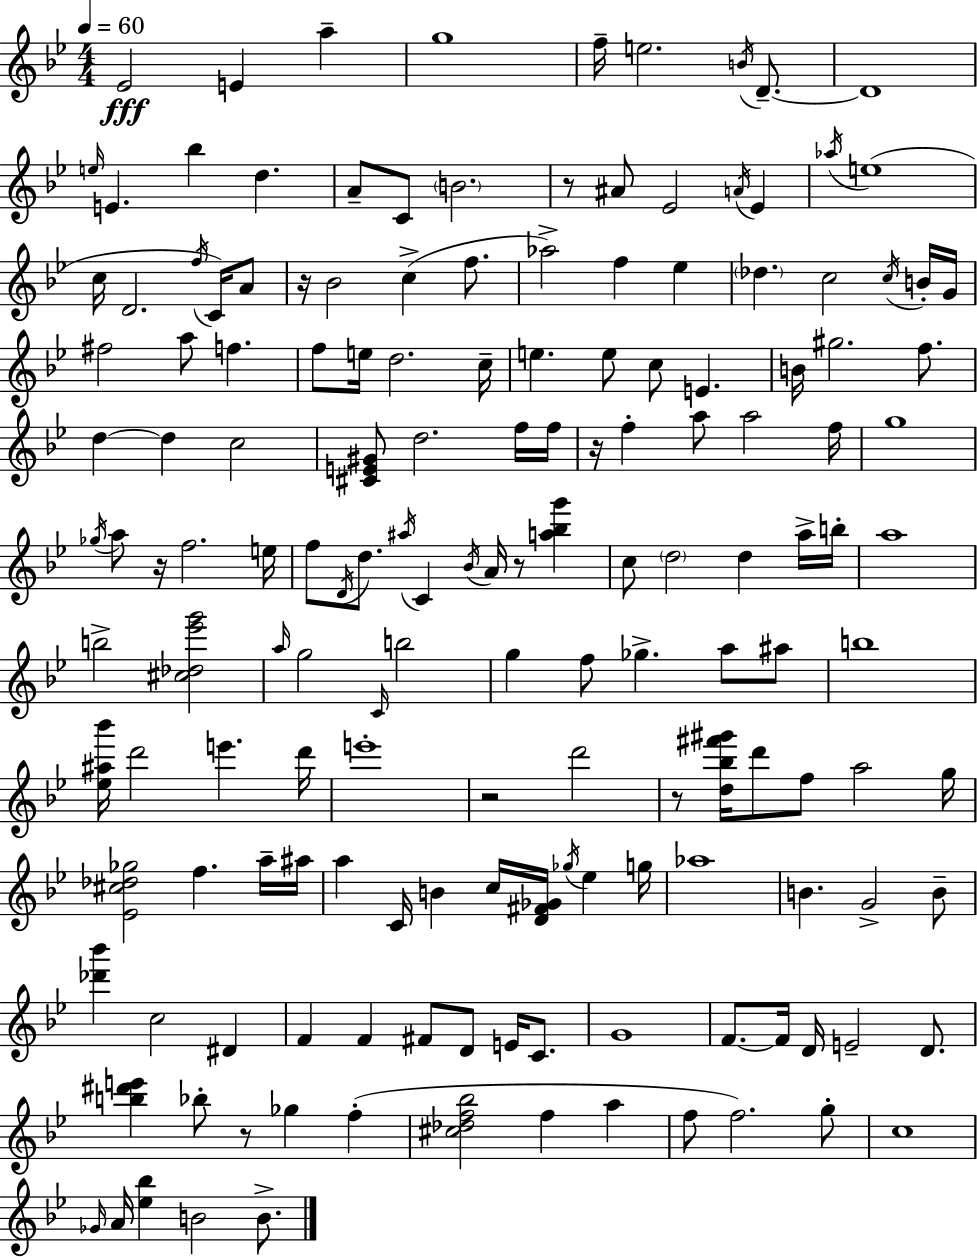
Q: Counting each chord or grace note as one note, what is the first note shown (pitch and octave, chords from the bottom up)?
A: Eb4